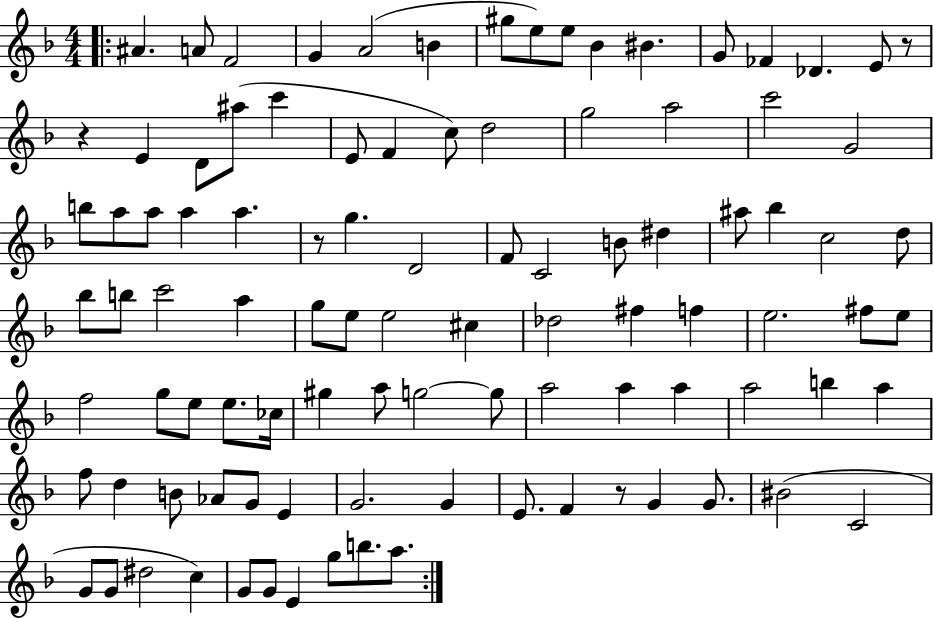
{
  \clef treble
  \numericTimeSignature
  \time 4/4
  \key f \major
  \repeat volta 2 { \bar ".|:" ais'4. a'8 f'2 | g'4 a'2( b'4 | gis''8 e''8) e''8 bes'4 bis'4. | g'8 fes'4 des'4. e'8 r8 | \break r4 e'4 d'8 ais''8( c'''4 | e'8 f'4 c''8) d''2 | g''2 a''2 | c'''2 g'2 | \break b''8 a''8 a''8 a''4 a''4. | r8 g''4. d'2 | f'8 c'2 b'8 dis''4 | ais''8 bes''4 c''2 d''8 | \break bes''8 b''8 c'''2 a''4 | g''8 e''8 e''2 cis''4 | des''2 fis''4 f''4 | e''2. fis''8 e''8 | \break f''2 g''8 e''8 e''8. ces''16 | gis''4 a''8 g''2~ g''8 | a''2 a''4 a''4 | a''2 b''4 a''4 | \break f''8 d''4 b'8 aes'8 g'8 e'4 | g'2. g'4 | e'8. f'4 r8 g'4 g'8. | bis'2( c'2 | \break g'8 g'8 dis''2 c''4) | g'8 g'8 e'4 g''8 b''8. a''8. | }
}